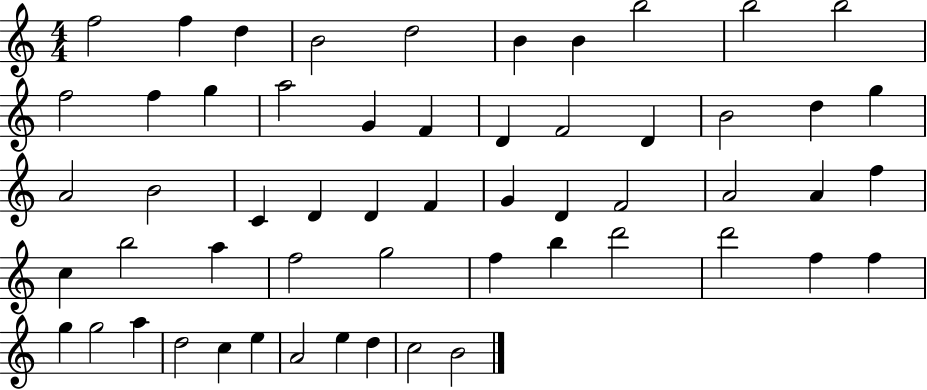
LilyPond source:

{
  \clef treble
  \numericTimeSignature
  \time 4/4
  \key c \major
  f''2 f''4 d''4 | b'2 d''2 | b'4 b'4 b''2 | b''2 b''2 | \break f''2 f''4 g''4 | a''2 g'4 f'4 | d'4 f'2 d'4 | b'2 d''4 g''4 | \break a'2 b'2 | c'4 d'4 d'4 f'4 | g'4 d'4 f'2 | a'2 a'4 f''4 | \break c''4 b''2 a''4 | f''2 g''2 | f''4 b''4 d'''2 | d'''2 f''4 f''4 | \break g''4 g''2 a''4 | d''2 c''4 e''4 | a'2 e''4 d''4 | c''2 b'2 | \break \bar "|."
}